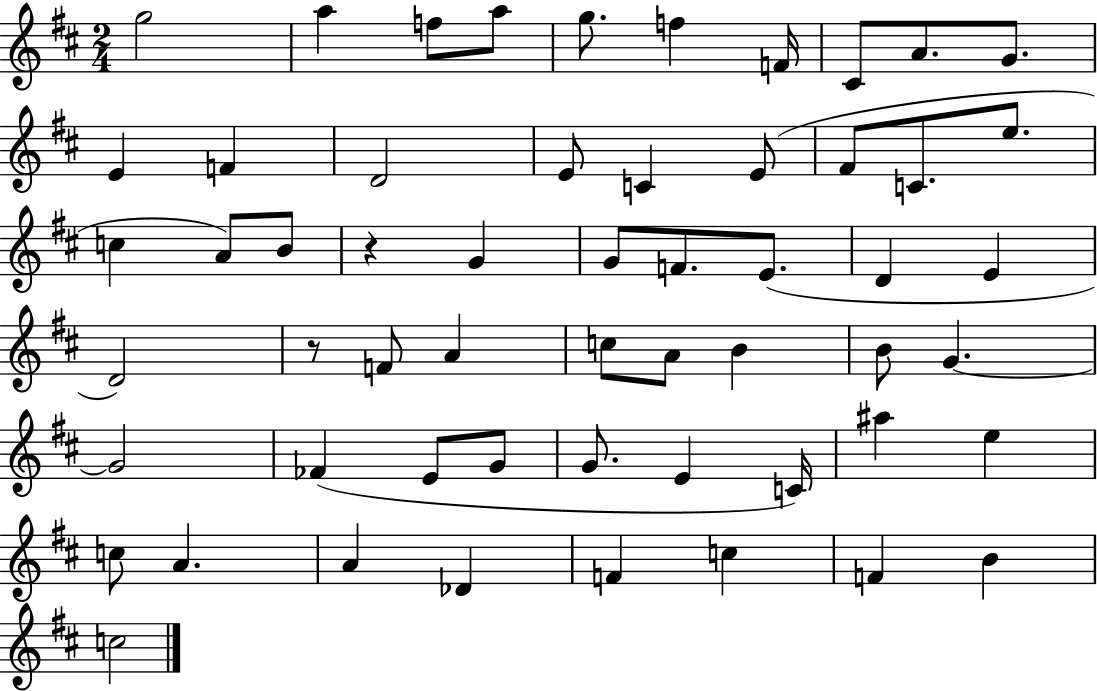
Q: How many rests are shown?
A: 2